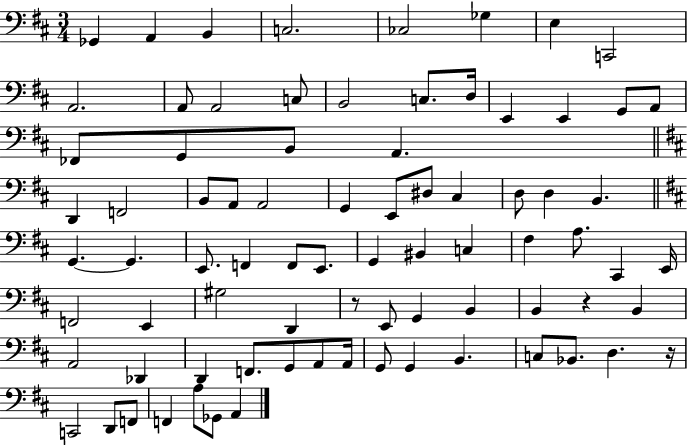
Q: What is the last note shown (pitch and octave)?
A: A2